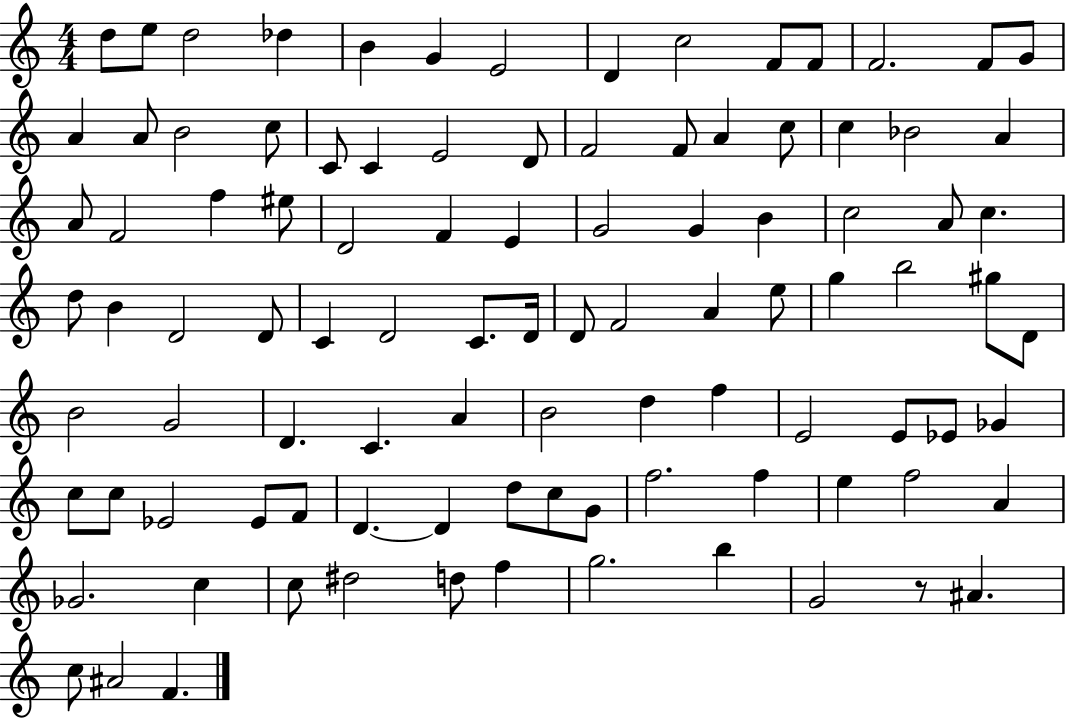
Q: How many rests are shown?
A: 1